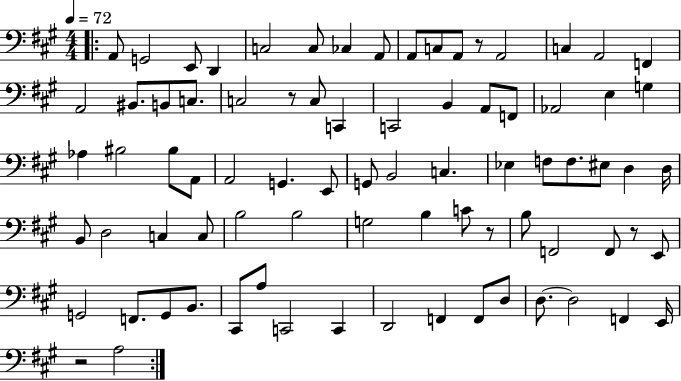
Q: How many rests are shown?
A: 5